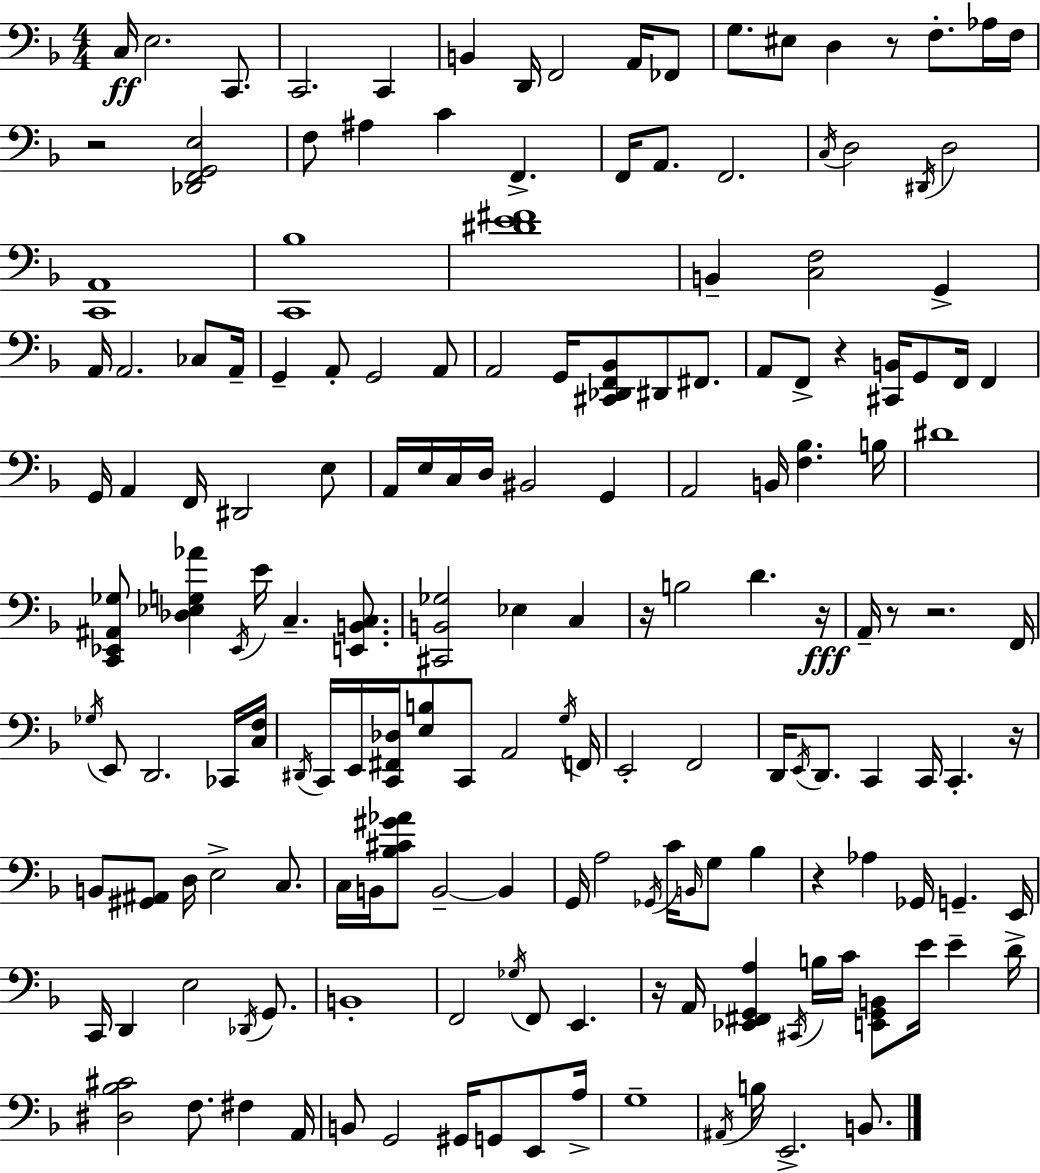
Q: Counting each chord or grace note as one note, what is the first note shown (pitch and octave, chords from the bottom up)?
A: C3